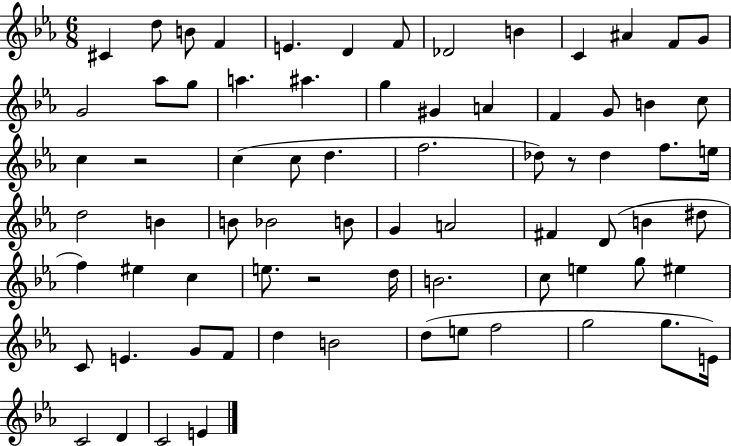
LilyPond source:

{
  \clef treble
  \numericTimeSignature
  \time 6/8
  \key ees \major
  cis'4 d''8 b'8 f'4 | e'4. d'4 f'8 | des'2 b'4 | c'4 ais'4 f'8 g'8 | \break g'2 aes''8 g''8 | a''4. ais''4. | g''4 gis'4 a'4 | f'4 g'8 b'4 c''8 | \break c''4 r2 | c''4( c''8 d''4. | f''2. | des''8) r8 des''4 f''8. e''16 | \break d''2 b'4 | b'8 bes'2 b'8 | g'4 a'2 | fis'4 d'8( b'4 dis''8 | \break f''4) eis''4 c''4 | e''8. r2 d''16 | b'2. | c''8 e''4 g''8 eis''4 | \break c'8 e'4. g'8 f'8 | d''4 b'2 | d''8( e''8 f''2 | g''2 g''8. e'16) | \break c'2 d'4 | c'2 e'4 | \bar "|."
}